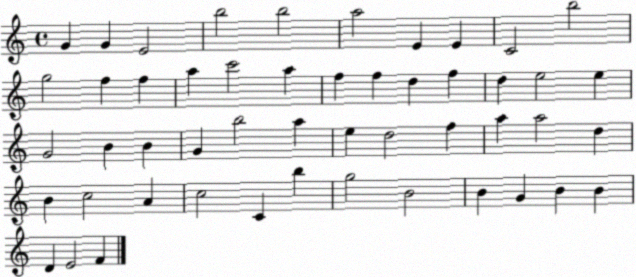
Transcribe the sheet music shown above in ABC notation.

X:1
T:
M:C
L:1/8
K:C
G2 G2 E4 | b4 b4 | a4 E2 E2 | C4 b4 |
g4 f2 f2 | a2 c'4 a2 | f2 f2 d2 f2 | d2 e4 e2 |
G4 B2 B2 | G2 b4 a2 | e2 d4 f2 | a2 a4 d2 |
B2 c4 A2 | c4 C2 b2 | g4 B4 | B2 G2 B2 B2 |
D2 E4 F2 |]